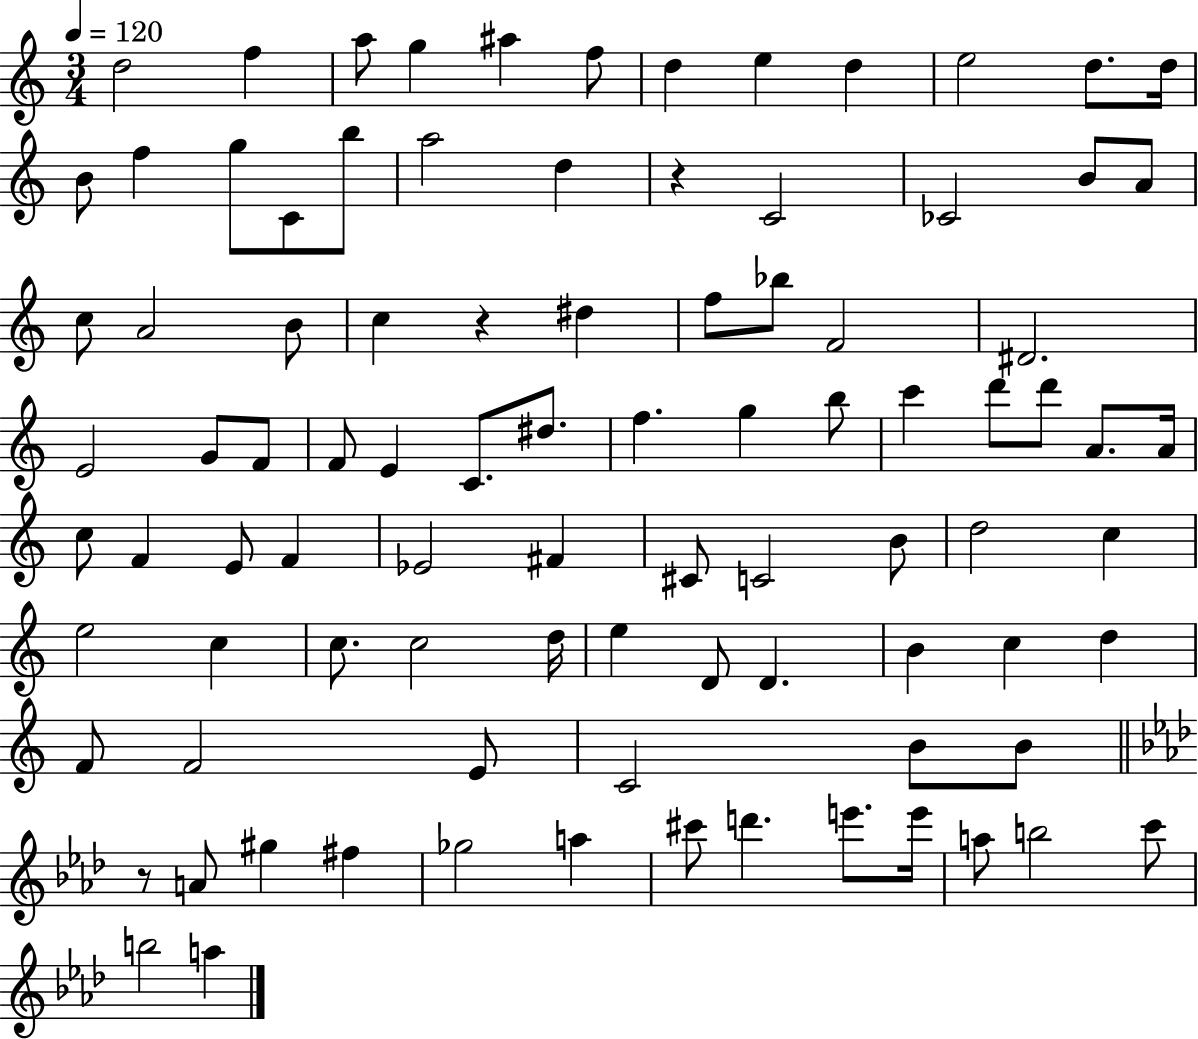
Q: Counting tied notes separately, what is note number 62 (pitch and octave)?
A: C5